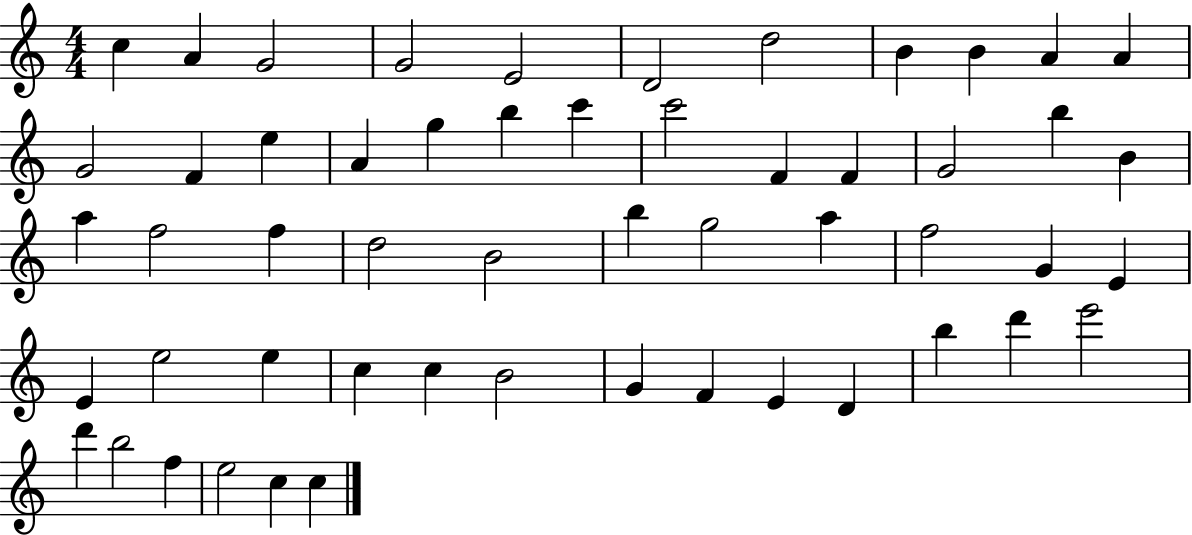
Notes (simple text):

C5/q A4/q G4/h G4/h E4/h D4/h D5/h B4/q B4/q A4/q A4/q G4/h F4/q E5/q A4/q G5/q B5/q C6/q C6/h F4/q F4/q G4/h B5/q B4/q A5/q F5/h F5/q D5/h B4/h B5/q G5/h A5/q F5/h G4/q E4/q E4/q E5/h E5/q C5/q C5/q B4/h G4/q F4/q E4/q D4/q B5/q D6/q E6/h D6/q B5/h F5/q E5/h C5/q C5/q